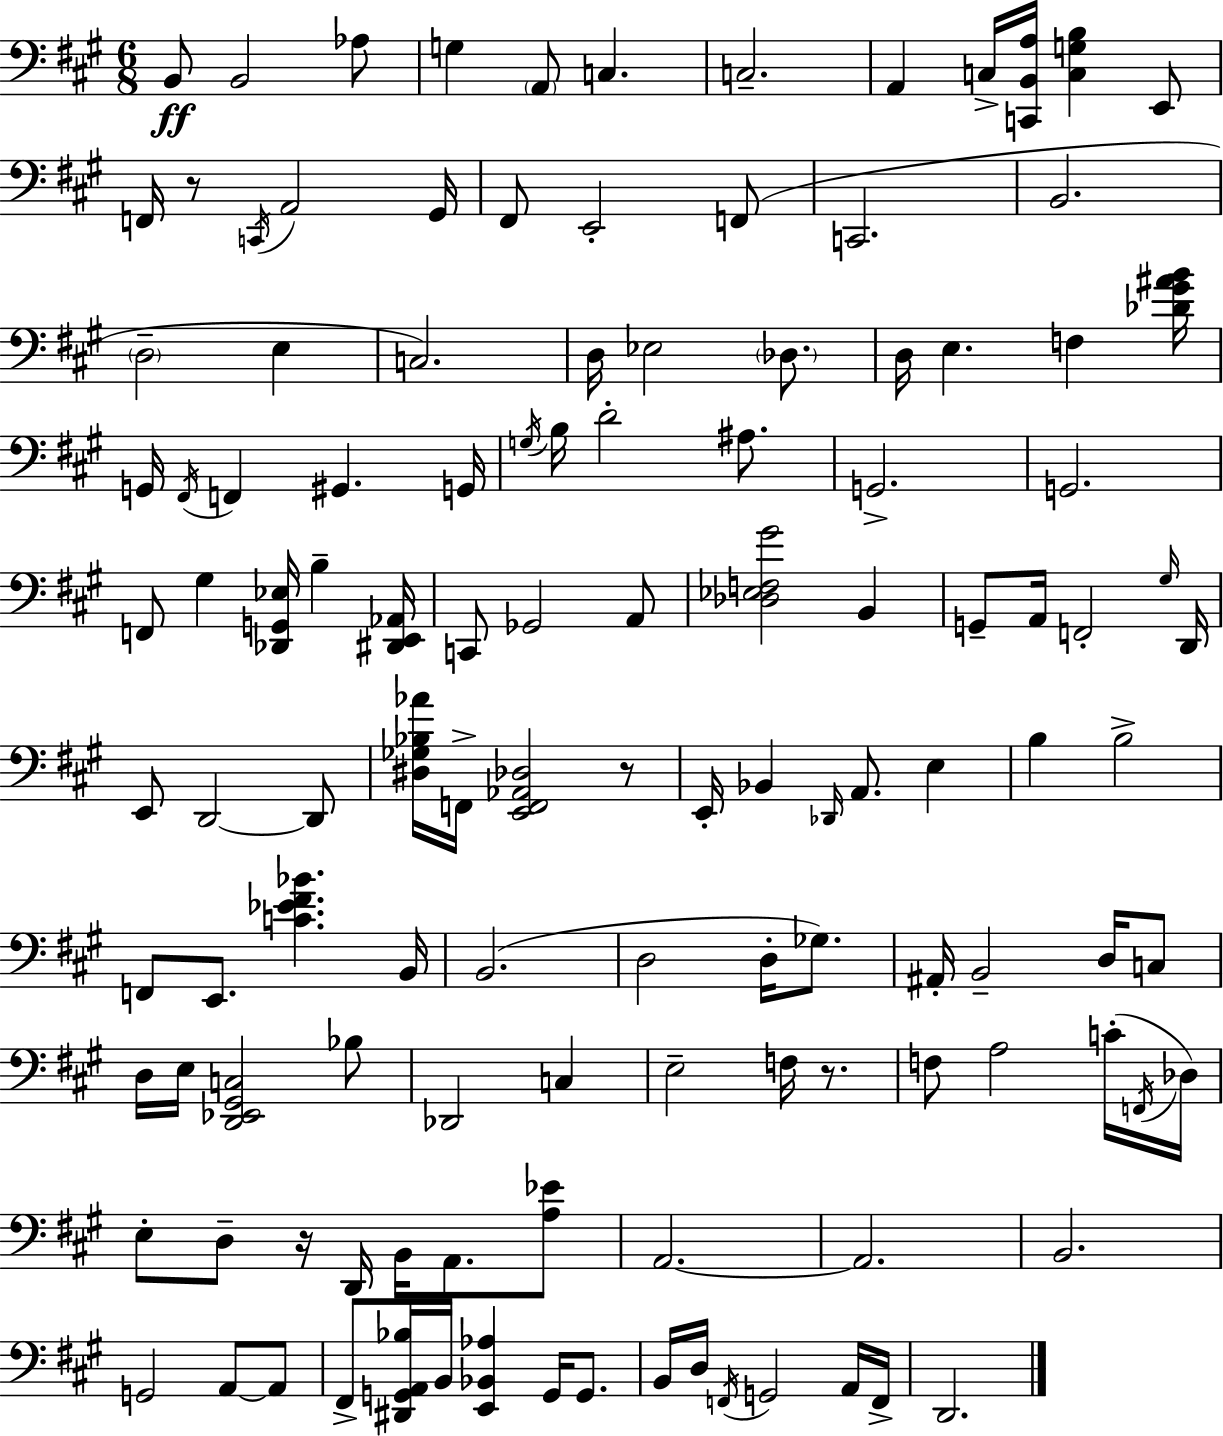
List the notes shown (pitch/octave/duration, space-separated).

B2/e B2/h Ab3/e G3/q A2/e C3/q. C3/h. A2/q C3/s [C2,B2,A3]/s [C3,G3,B3]/q E2/e F2/s R/e {C2/s} A2/h G#2/s F#2/e E2/h F2/e C2/h. B2/h. D3/h E3/q C3/h. D3/s Eb3/h Db3/e. D3/s E3/q. F3/q [Db4,G#4,A#4,B4]/s G2/s {F#2/s} F2/q G#2/q. G2/s {G3/s} B3/s D4/h A#3/e. G2/h. G2/h. F2/e G#3/q [Db2,G2,Eb3]/s B3/q [D#2,E2,Ab2]/s C2/e Gb2/h A2/e [Db3,Eb3,F3,G#4]/h B2/q G2/e A2/s F2/h {G#3/s} D2/s E2/e D2/h D2/e [D#3,Gb3,Bb3,Ab4]/s F2/s [E2,F2,Ab2,Db3]/h R/e E2/s Bb2/q {Db2/s} A2/e. E3/q B3/q B3/h F2/e E2/e. [C4,Eb4,F#4,Bb4]/q. B2/s B2/h. D3/h D3/s Gb3/e. A#2/s B2/h D3/s C3/e D3/s E3/s [D2,Eb2,G#2,C3]/h Bb3/e Db2/h C3/q E3/h F3/s R/e. F3/e A3/h C4/s {F2/s} Db3/s E3/e D3/e R/s D2/s B2/s A2/e. [A3,Eb4]/e A2/h. A2/h. B2/h. G2/h A2/e A2/e F#2/e [D#2,G2,A2,Bb3]/s B2/s [E2,Bb2,Ab3]/q G2/s G2/e. B2/s D3/s {F2/s} G2/h A2/s F2/s D2/h.